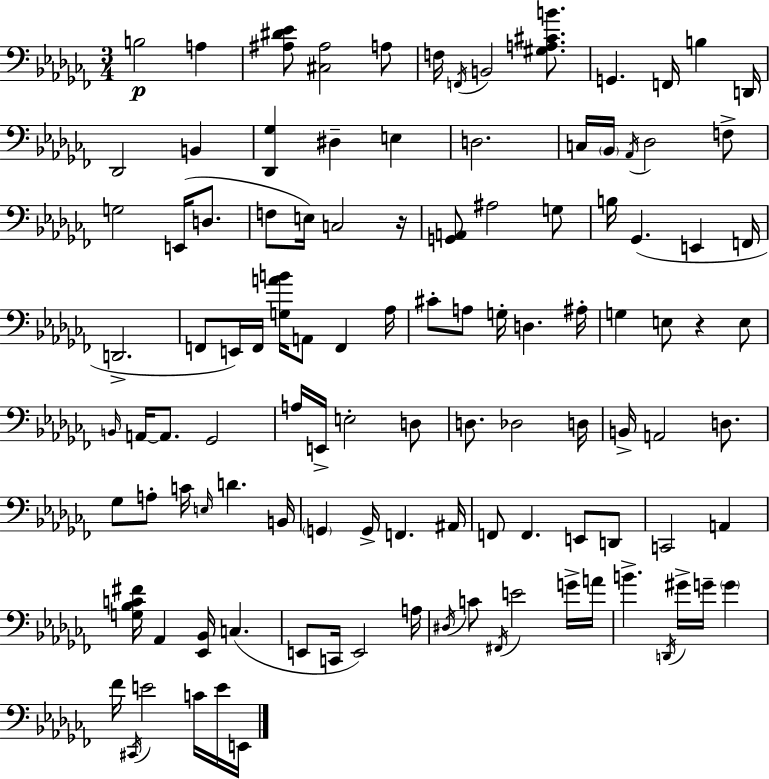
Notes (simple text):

B3/h A3/q [A#3,D#4,Eb4]/e [C#3,A#3]/h A3/e F3/s {F2/s} B2/h [G#3,A3,C#4,B4]/e. G2/q. F2/s B3/q D2/s Db2/h B2/q [Db2,Gb3]/q D#3/q E3/q D3/h. C3/s Bb2/s {Ab2/s} Db3/h F3/e G3/h E2/s D3/e. F3/e E3/s C3/h R/s [G2,A2]/e A#3/h G3/e B3/s Gb2/q. E2/q F2/s D2/h. F2/e E2/s F2/s [G3,A4,B4]/s A2/e F2/q Ab3/s C#4/e A3/e G3/s D3/q. A#3/s G3/q E3/e R/q E3/e {B2/s} A2/s A2/e. Gb2/h A3/s E2/s E3/h D3/e D3/e. Db3/h D3/s B2/s A2/h D3/e. Gb3/e A3/e C4/s {E3/s} D4/q. B2/s G2/q G2/s F2/q. A#2/s F2/e F2/q. E2/e D2/e C2/h A2/q [G3,Bb3,C4,F#4]/s Ab2/q [Eb2,Bb2]/s C3/q. E2/e C2/s E2/h A3/s {D#3/s} C4/e {F#2/s} E4/h G4/s A4/s B4/q. {D2/s} G#4/s G4/s G4/q Fb4/s {C#2/s} E4/h C4/s E4/s E2/s